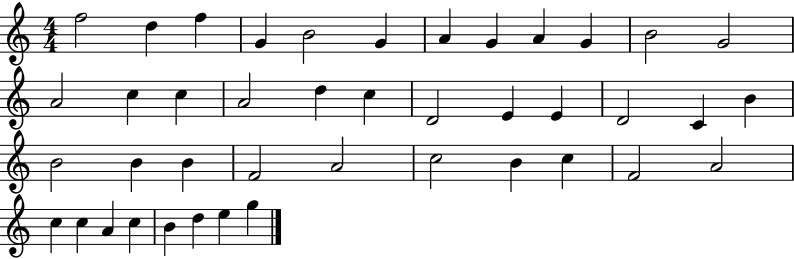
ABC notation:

X:1
T:
M:4/4
L:1/8
K:C
f4 d2 f2 | G2 B4 G2 | A2 G2 A2 G2 | B4 G4 |
A4 c2 c2 | A4 d2 c2 | D4 E2 E2 | D4 C2 B2 |
B4 B2 B2 | F4 A4 | c4 B2 c2 | F4 A4 |
c2 c2 A2 c2 | B2 d2 e2 g2 |]